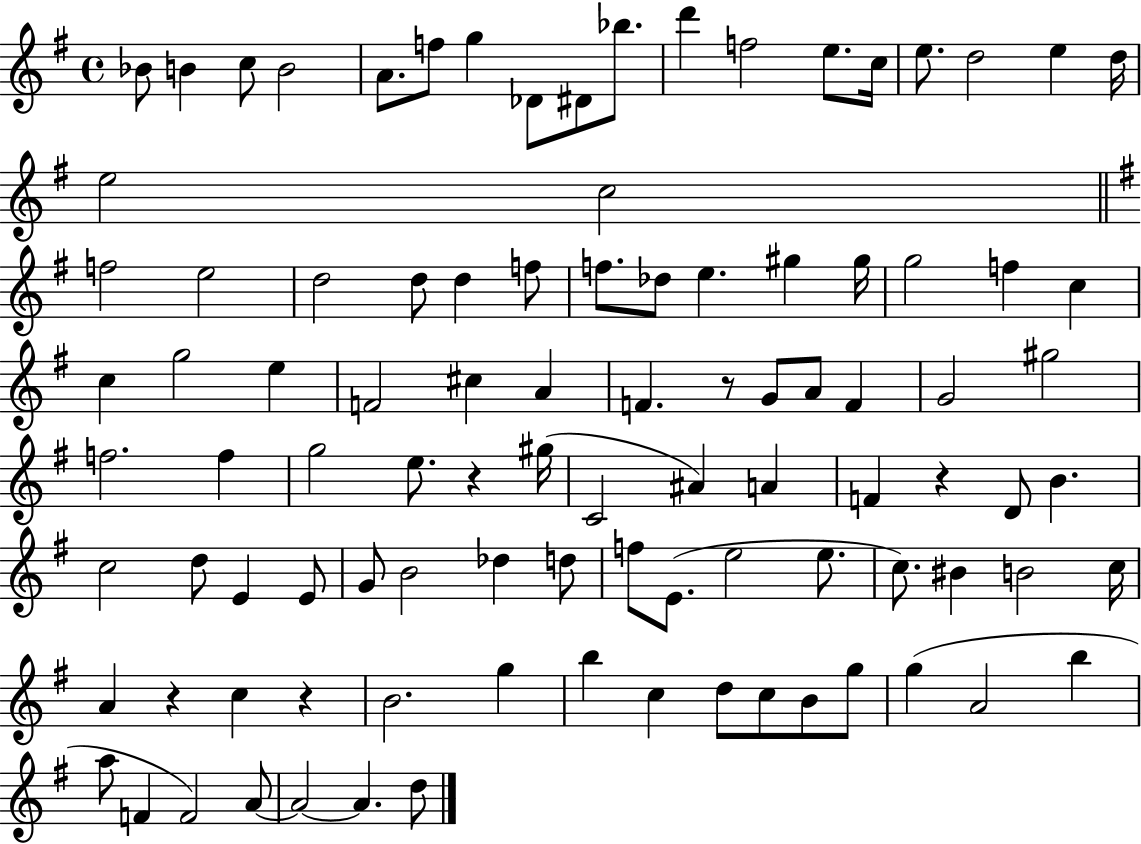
X:1
T:
M:C
L:1/8
K:G
_B =B2 c =B4 | A3/2 =f g2 _D ^D _b3/2 | d'2 =f4 e3/2 c/2 | e3/2 d4 e2 d/2 |
e4 c4 ||
K:Em
=f4 e4 | d4 d d2 =f | =f3/2 _d e3 ^g2 ^g/2 | g4 =f2 c2 |
c2 g4 e2 | =F4 ^c2 A2 | =F3 z G A =F2 | G4 ^g4 |
=f6 =f2 | g4 e3/2 z2 (^g/2 | C4 ^A2) =A2 | =F2 z2 D B3 |
c4 d E2 E | G B4 _d2 =d | =f (E3/2 e4 e3/2 | c3/2) ^B2 =B4 c/2 |
A2 z2 c2 z2 | B6 g2 | b2 c2 d c B g | (g2 A4 b2 |
a =F2 =F4) A- | A4- A3 d |]